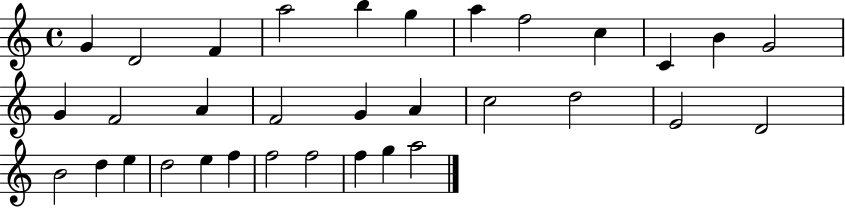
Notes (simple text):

G4/q D4/h F4/q A5/h B5/q G5/q A5/q F5/h C5/q C4/q B4/q G4/h G4/q F4/h A4/q F4/h G4/q A4/q C5/h D5/h E4/h D4/h B4/h D5/q E5/q D5/h E5/q F5/q F5/h F5/h F5/q G5/q A5/h